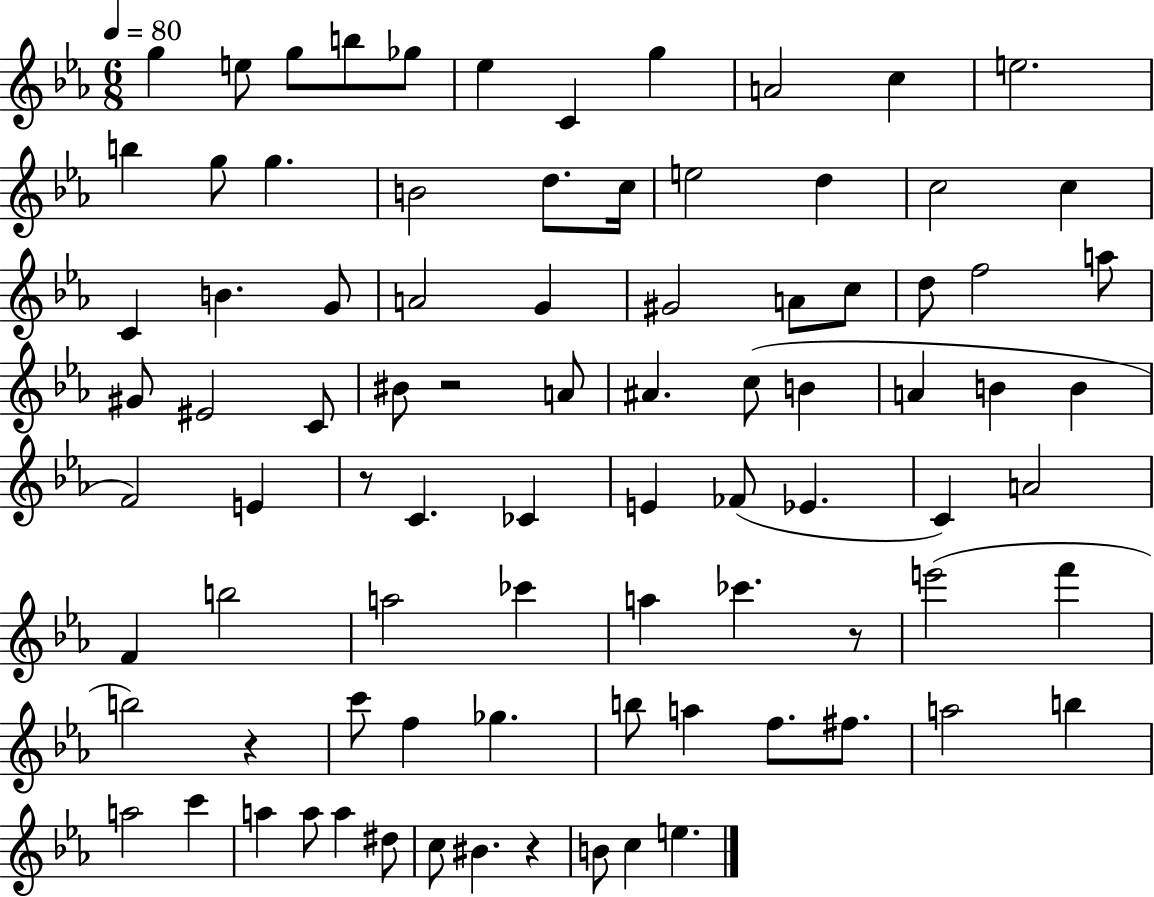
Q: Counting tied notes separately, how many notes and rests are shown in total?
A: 86